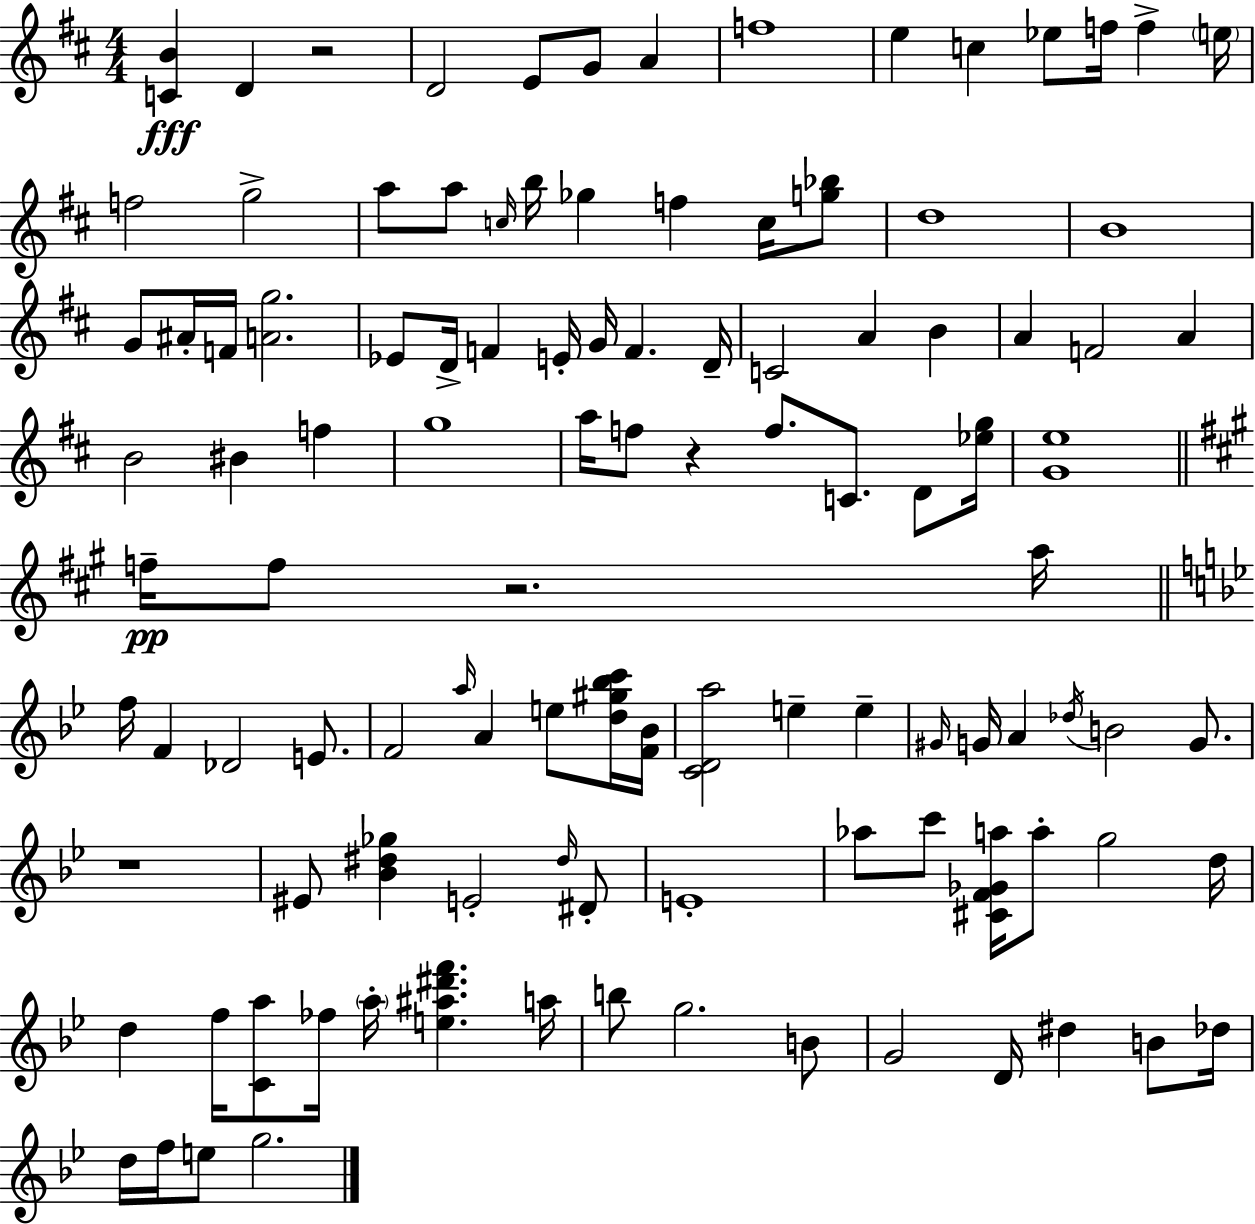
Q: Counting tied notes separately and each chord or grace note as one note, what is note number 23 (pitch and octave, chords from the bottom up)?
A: [G5,Bb5]